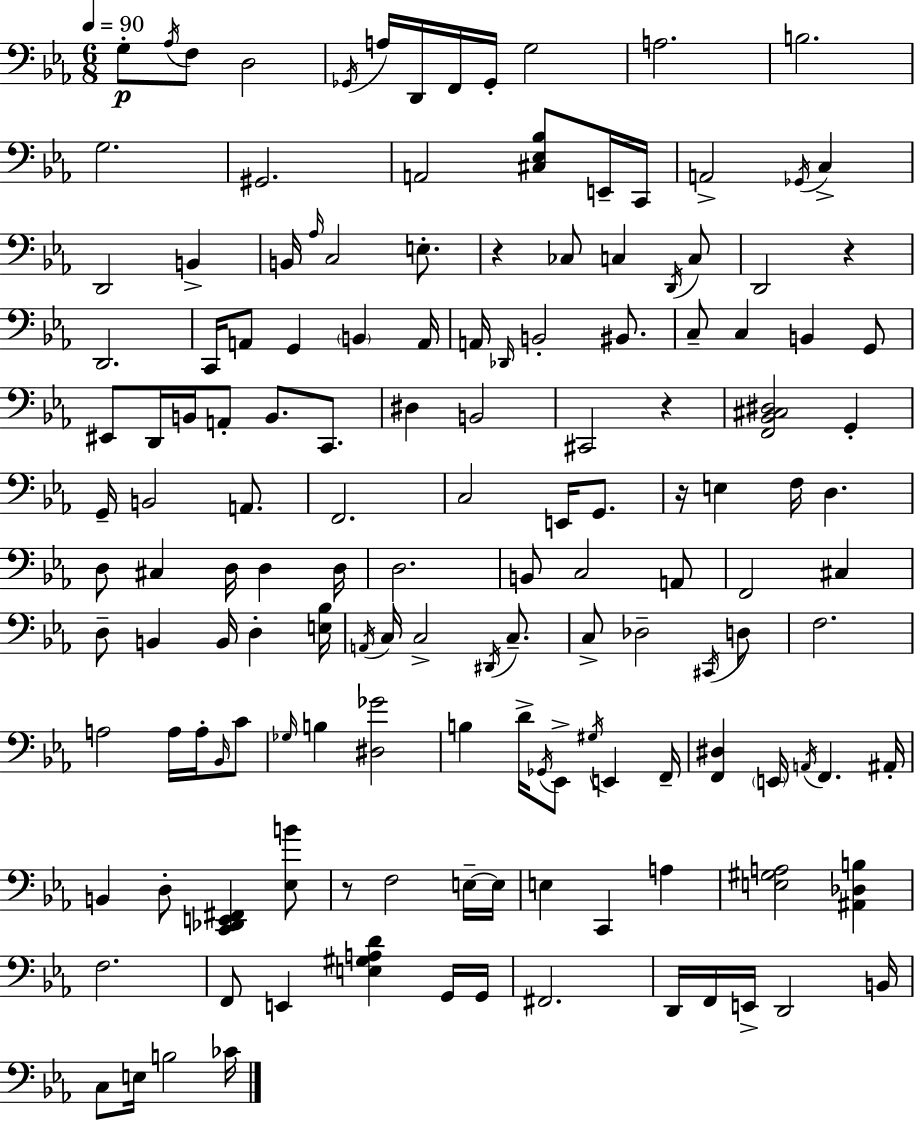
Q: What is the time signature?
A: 6/8